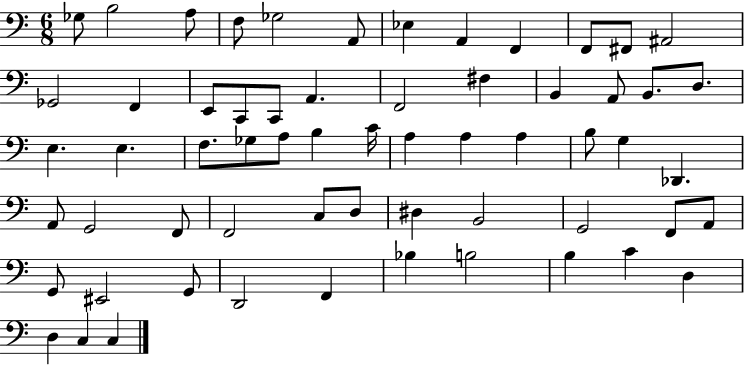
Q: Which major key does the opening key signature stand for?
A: C major